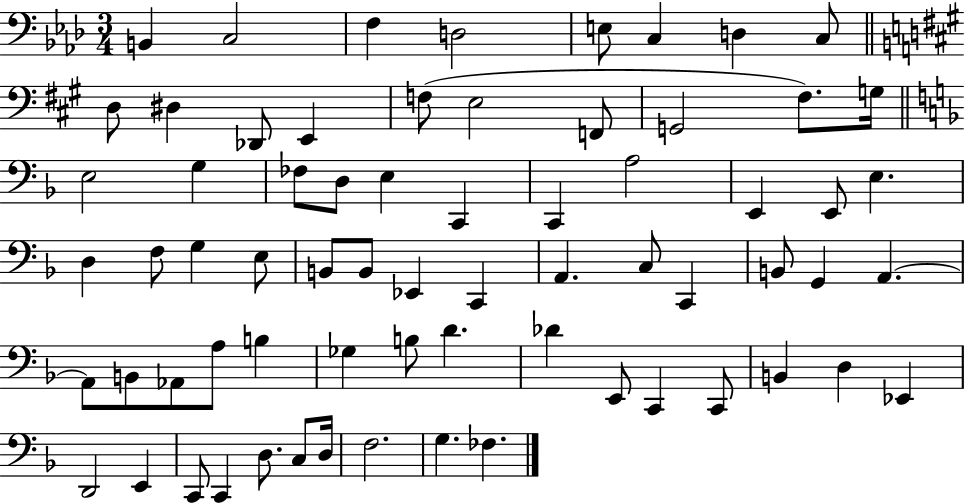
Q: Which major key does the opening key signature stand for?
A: Ab major